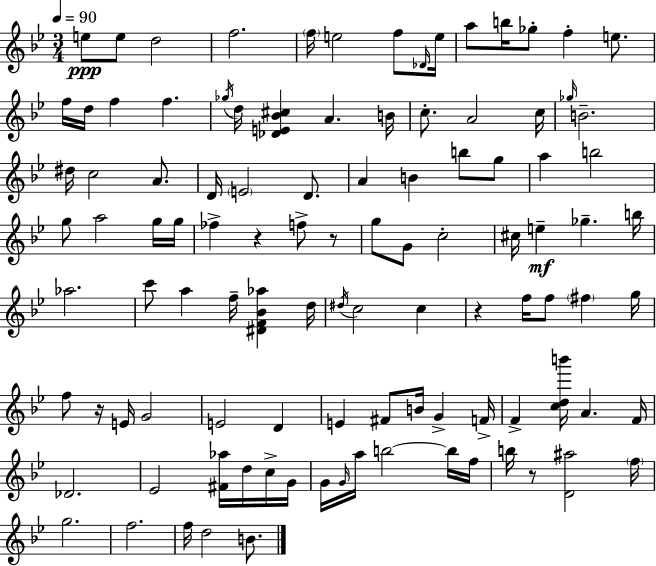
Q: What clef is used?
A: treble